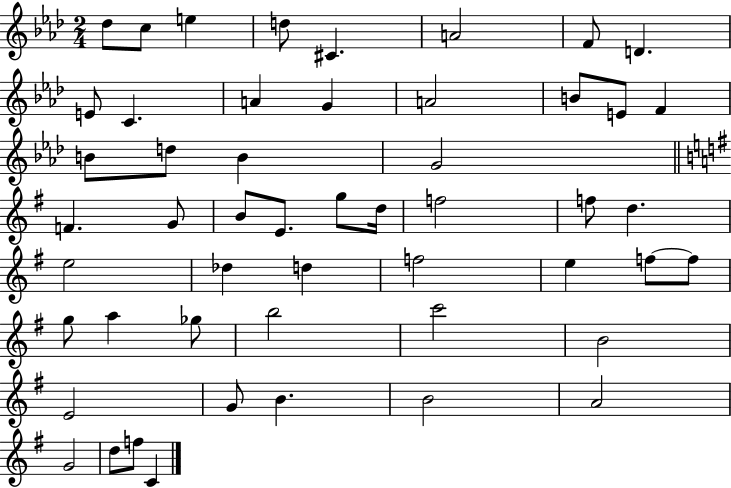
X:1
T:
M:2/4
L:1/8
K:Ab
d c =e2 | =d ^C3 | =A4 | F =D3 |
=E C3 | =A2 G2 | =A4 | =B =E F2 |
=B =d =B2 | G4 ||
K:G
=F3 G | B E3/2 g d/2 | =f4 | =f d3 |
e4 | _d2 =d2 | =f4 | e2 =f- =f |
g a2 _g | b4 | c'4 | B4 |
E4 | G B3 | B4 | A4 |
G4 | d =f C2 |]